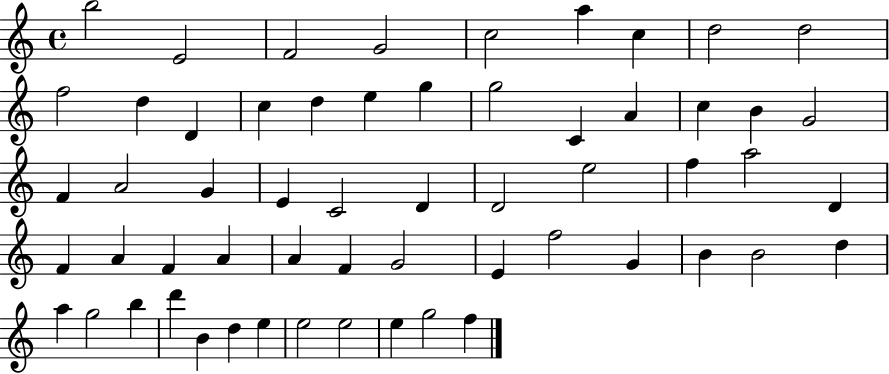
B5/h E4/h F4/h G4/h C5/h A5/q C5/q D5/h D5/h F5/h D5/q D4/q C5/q D5/q E5/q G5/q G5/h C4/q A4/q C5/q B4/q G4/h F4/q A4/h G4/q E4/q C4/h D4/q D4/h E5/h F5/q A5/h D4/q F4/q A4/q F4/q A4/q A4/q F4/q G4/h E4/q F5/h G4/q B4/q B4/h D5/q A5/q G5/h B5/q D6/q B4/q D5/q E5/q E5/h E5/h E5/q G5/h F5/q